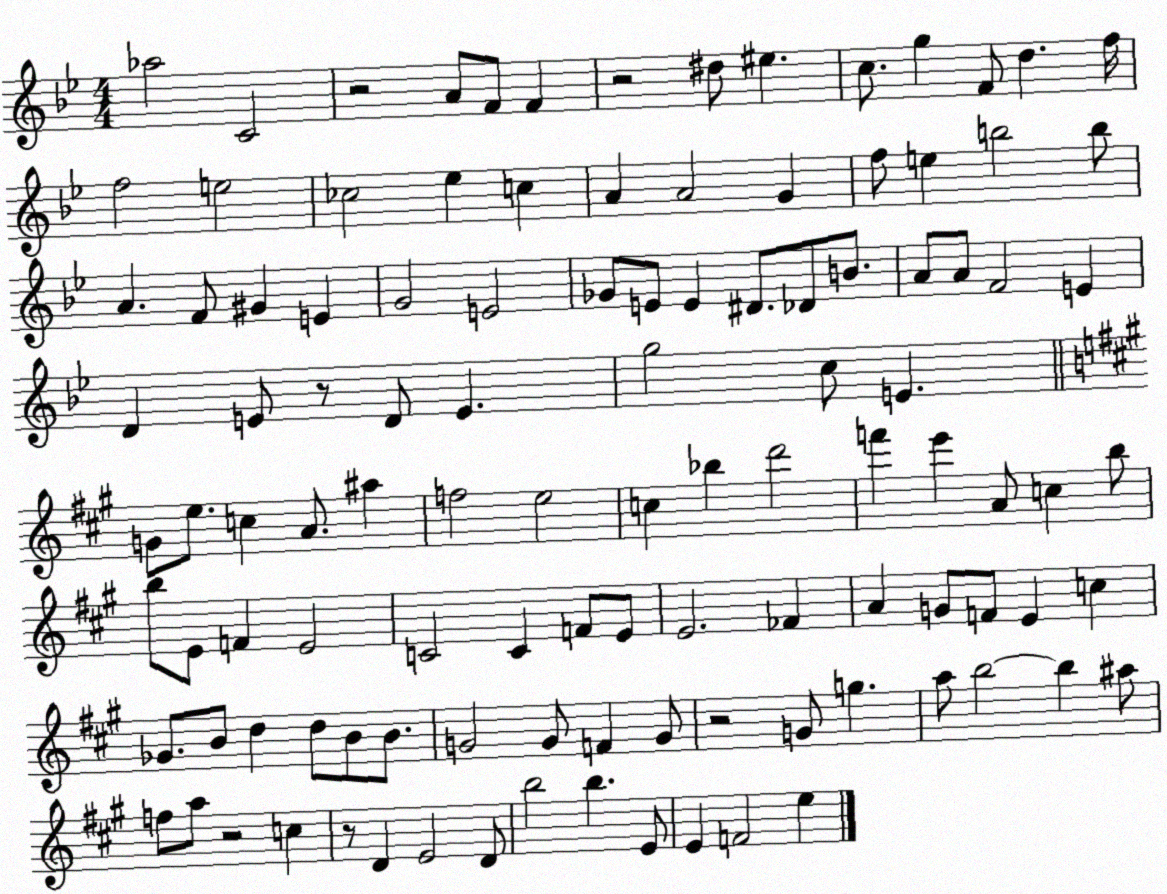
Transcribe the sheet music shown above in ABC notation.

X:1
T:
M:4/4
L:1/8
K:Bb
_a4 C4 | z4 A F F2 | z4 ^d ^e3 | c3/2 g2 F d3 f/2 |
f4 =e4 | _c4 e2 =c2 | A2 A4 G2 | f =e2 =b4 =b |
A3 F ^G2 =E2 | G4 =E4 | _G =E =E2 ^D3/2 _D =B3/2 | A A F4 =E2 |
D2 =E z D =E3 | g4 c =E3 ||
K:A
=G e3/2 =c2 A3/2 ^a2 | =f4 e4 | =c2 _b2 d'4 | =f'2 e'2 A =c2 b |
b E =F2 E4 | =C4 =C2 =F E | E6 _F2 | A2 =G =F E2 =c2 |
_G3/2 B d2 d B B3/2 | =G4 =G =F2 =G | z4 =G =g3 | a b4- b2 ^a |
=f a z4 =c2 | z D2 E4 D | b4 b3 E | E2 =F4 e2 |]